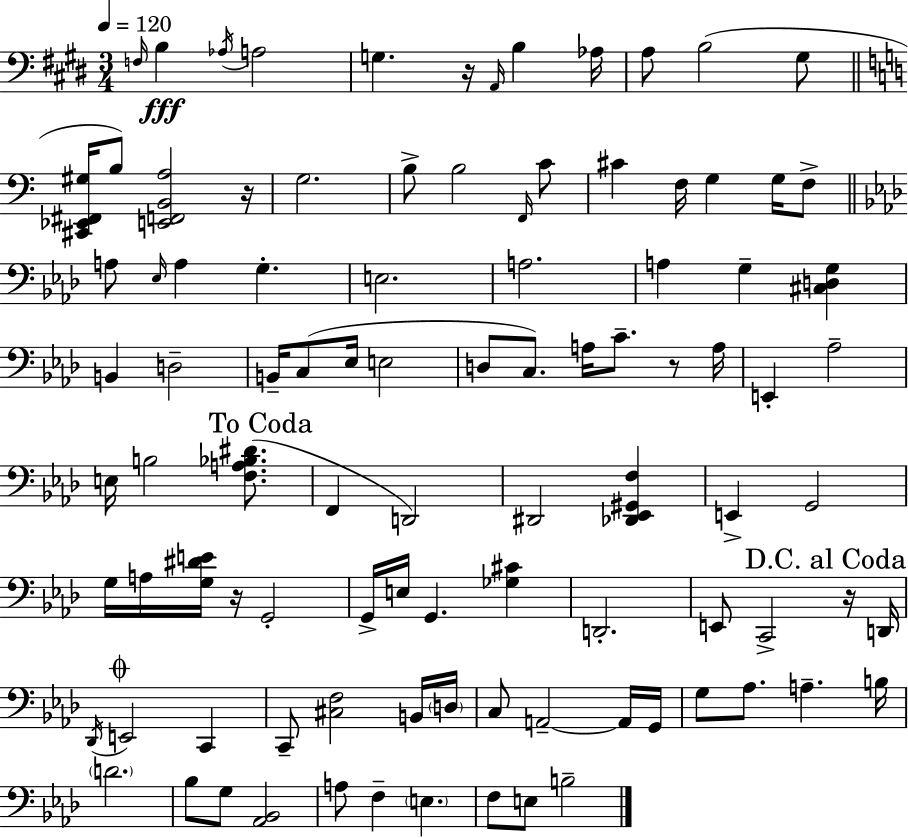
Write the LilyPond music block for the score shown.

{
  \clef bass
  \numericTimeSignature
  \time 3/4
  \key e \major
  \tempo 4 = 120
  \grace { f16 }\fff b4 \acciaccatura { aes16 } a2 | g4. r16 \grace { a,16 } b4 aes16 | a8 b2( gis8 | \bar "||" \break \key c \major <cis, ees, fis, gis>16 b8) <e, f, b, a>2 r16 | g2. | b8-> b2 \grace { f,16 } c'8 | cis'4 f16 g4 g16 f8-> | \break \bar "||" \break \key aes \major a8 \grace { ees16 } a4 g4.-. | e2. | a2. | a4 g4-- <cis d g>4 | \break b,4 d2-- | b,16-- c8( ees16 e2 | d8 c8.) a16 c'8.-- r8 a16 | e,4-. aes2-- | \break e16 b2 <f a bes dis'>8.( | \once \override Score.RehearsalMark.break-visibility = #begin-of-line-invisible \once \override Score.RehearsalMark.self-alignment-X = #RIGHT \mark "To Coda" f,4 d,2) | dis,2 <des, ees, gis, f>4 | e,4-> g,2 | \break g16 a16 <g dis' e'>16 r16 g,2-. | g,16-> e16 g,4. <ges cis'>4 | d,2.-. | e,8 c,2-> r16 d,16 | \break \once \override Score.RehearsalMark.break-visibility = #begin-of-line-invisible \once \override Score.RehearsalMark.self-alignment-X = #RIGHT \mark "D.C. al Coda" \acciaccatura { des,16 } <>^\markup { \musicglyph "scripts.coda" } e,2 c,4 | c,8-- <cis f>2 b,16 \parenthesize d16 | c8 a,2--~ a,16 g,16 | g8 aes8. a4.-- b16 | \break \parenthesize d'2. | bes8 g8 <aes, bes,>2 | a8 f4-- \parenthesize e4. | f8 e8 b2-- | \break \bar "|."
}